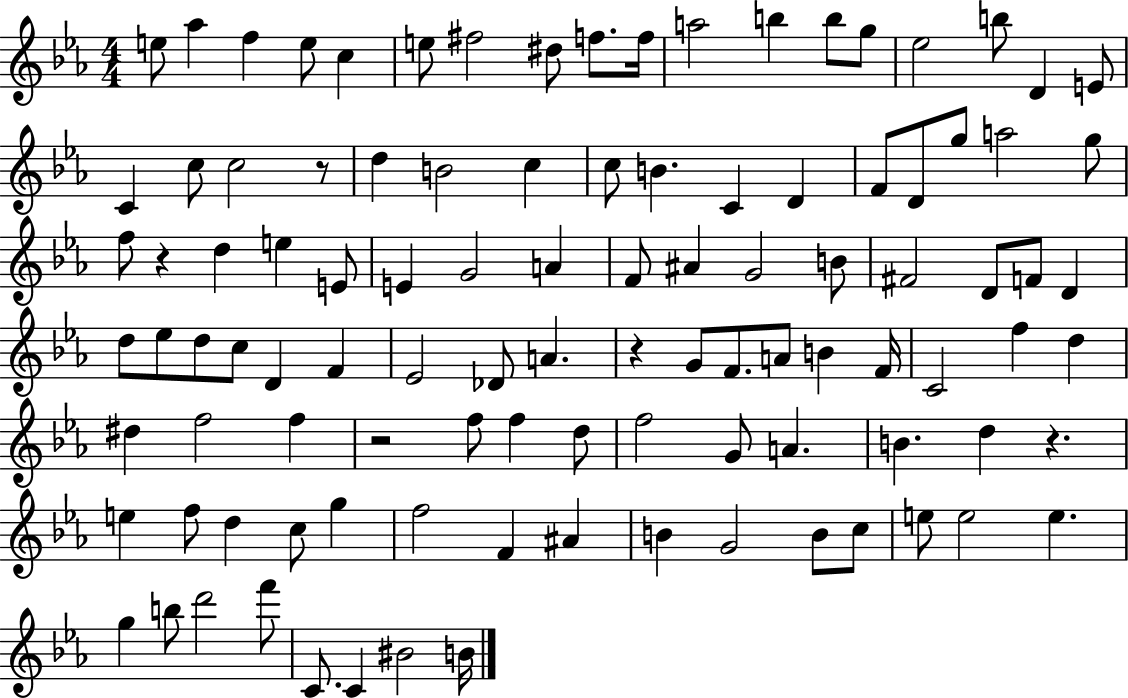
X:1
T:
M:4/4
L:1/8
K:Eb
=e a2 f2 =e c2 | =e ^f4 ^d =f3/2 =f/2 | =a4 =b2 =b g | e4 =b D2 =E |
C2 c c4 z | d2 =B4 c2 | c =B3 C2 D2 | F D g =a4 g |
f z2 d2 =e2 =E | =E2 G4 =A2 | F ^A2 G4 =B | ^F4 D =F D2 |
d e d c D2 F2 | E4 _D =A3 | z2 G F3/2 =A =B2 F/2 | C4 f2 d2 |
^d2 f4 f2 | z4 f f2 d | f4 G =A3 | =B3 d2 z3 |
=e2 f d2 c g2 | f4 F2 ^A2 | =B2 G4 =B c | =e =e4 =e3 |
g2 =b d'4 f' | C3/2 C2 ^B4 =B/2 |]